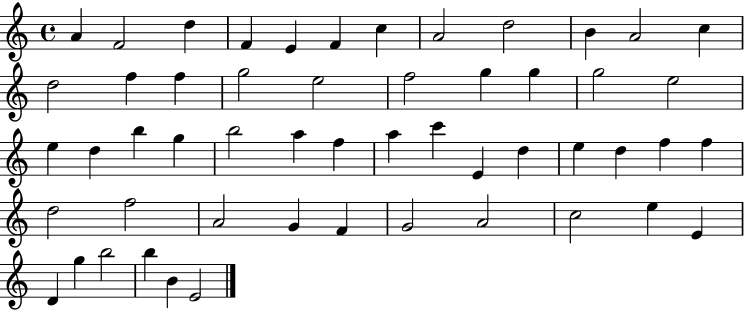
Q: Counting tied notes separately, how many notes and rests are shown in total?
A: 53